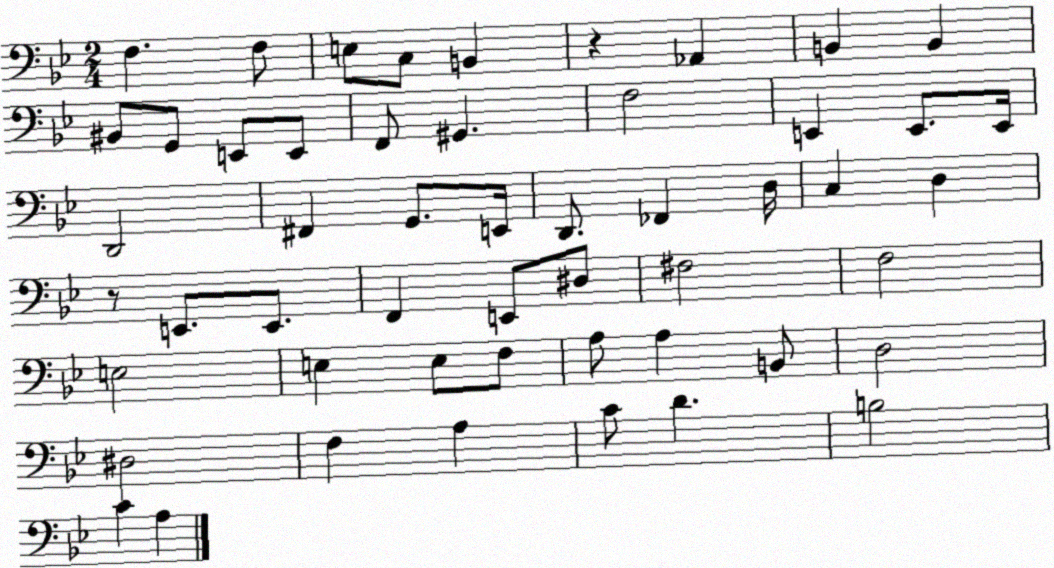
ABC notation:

X:1
T:
M:2/4
L:1/8
K:Bb clef=bass
F,3 F, | =E, C, =B,,2 | z2 _A,,2 | =B,,2 =B,,2 |
^B,, G,, =E,, =E,, | F,, ^G,,3 | F,4 | =E,,2 =E,,3/2 =E,,/2 |
D,,4 | ^F,,2 G,,3/2 =E,,/2 | D,,3/2 _F,,2 D,/2 | C,2 D,2 |
z =E,,3/2 =E,,3/2 | F,,2 =E,, ^D, | ^F,4 | F,4 |
=E,4 | =E,2 =E, F, | A, A,2 =B,, | D,4 |
^D,4 | F,2 A,2 | C D3 | =B,4 |
C2 A,2 |]